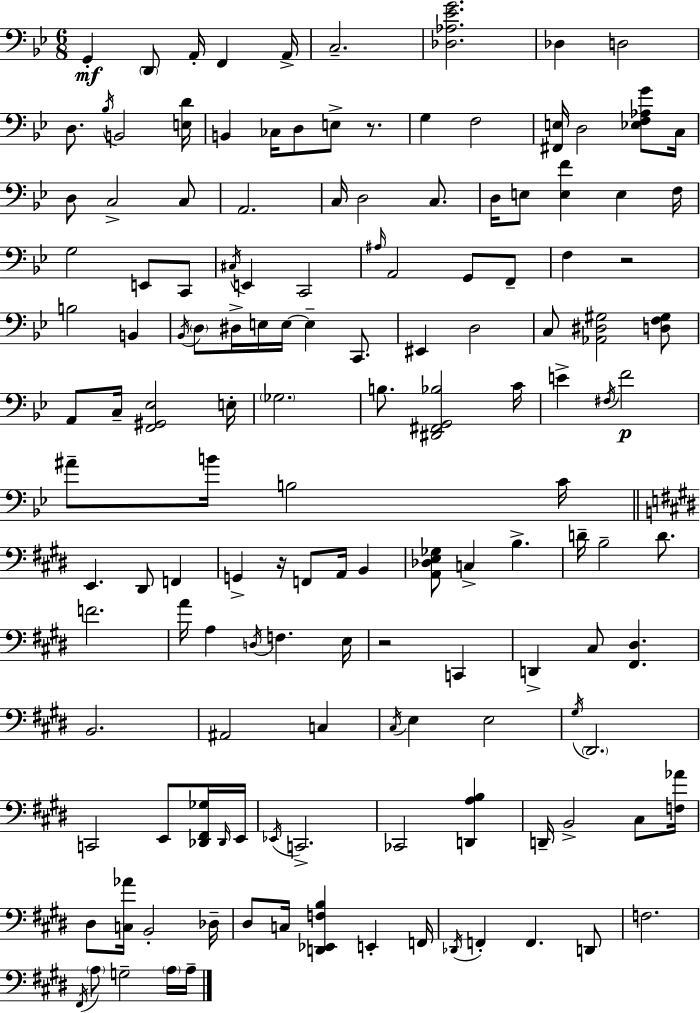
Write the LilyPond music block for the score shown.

{
  \clef bass
  \numericTimeSignature
  \time 6/8
  \key g \minor
  g,4-.\mf \parenthesize d,8 a,16-. f,4 a,16-> | c2.-- | <des aes ees' g'>2. | des4 d2 | \break d8. \acciaccatura { bes16 } b,2 <e d'>16 | b,4 ces16 d8 e8-> r8. | g4 f2 | <fis, e>16 d2 <ees f aes g'>8 c16 | \break d8 c2-> c8 | a,2. | c16 d2 c8. | d16 e8 <e f'>4 e4 f16 | \break g2 e,8 c,8 | \acciaccatura { cis16 } e,4 c,2 | \grace { ais16 } a,2 g,8 f,8-- | f4 r2 | \break b2 b,4 | \acciaccatura { bes,16 } \parenthesize d8 dis16-> e16 e16~ e4-- c,8. | eis,4 d2 | c8 <aes, dis gis>2 <d f gis>8 | \break a,8 c16-- <f, gis, ees>2 e16-. | \parenthesize ges2. | b8. <dis, fis, g, bes>2 c'16 | e'4-> \acciaccatura { fis16 }\p f'2 | \break ais'8-- b'16 b2 c'16 | \bar "||" \break \key e \major e,4. dis,8 f,4 | g,4-> r16 f,8 a,16 b,4 | <a, des e ges>8 c4-> b4.-> | d'16-- b2-- d'8. | \break f'2. | a'16 a4 \acciaccatura { d16 } f4. e16 | r2 c,4 | d,4-> cis8 <fis, dis>4. | \break b,2. | ais,2 c4 | \acciaccatura { cis16 } e4 e2 | \acciaccatura { gis16 } \parenthesize dis,2. | \break c,2 e,8 <des, fis, ges>16 \grace { des,16 } e,16 | \acciaccatura { ees,16 } c,2.-> | ces,2 <d, a b>4 | d,16-- b,2-> cis8 <f aes'>16 | \break dis8 <c aes'>16 b,2-. des16-- | dis8 c16 <d, ees, f b>4 e,4-. f,16 | \acciaccatura { des,16 } f,4-. f,4. d,8 | f2. | \break \acciaccatura { fis,16 } \parenthesize a8 g2-- \parenthesize a16 a16-- | \bar "|."
}